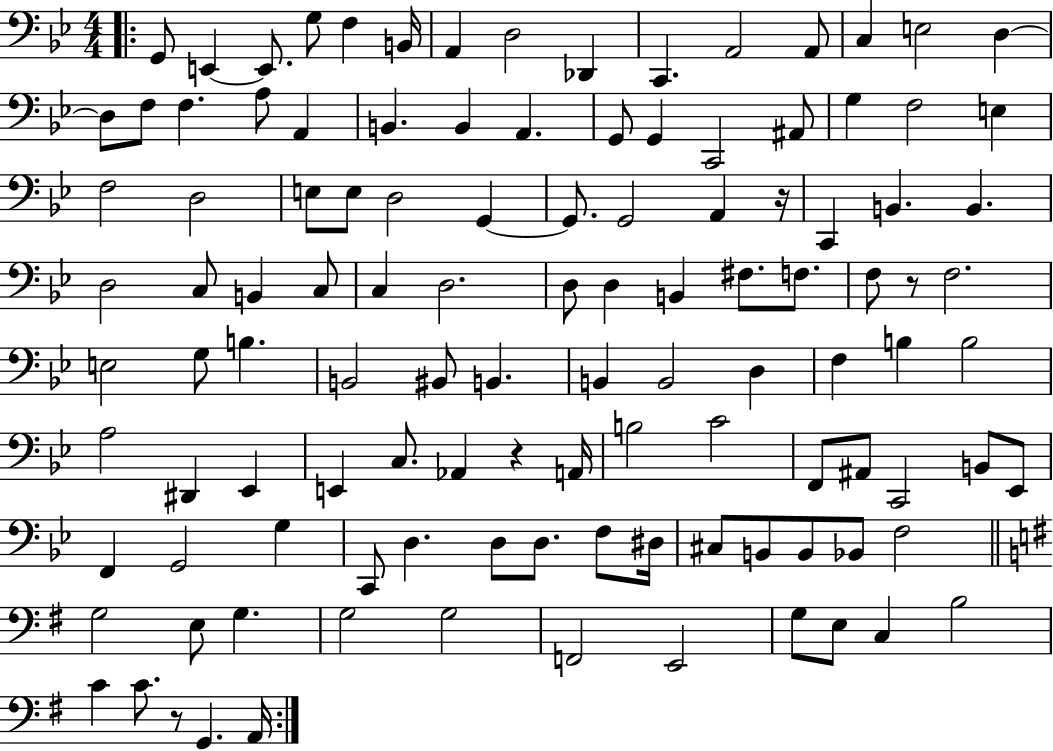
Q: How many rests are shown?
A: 4